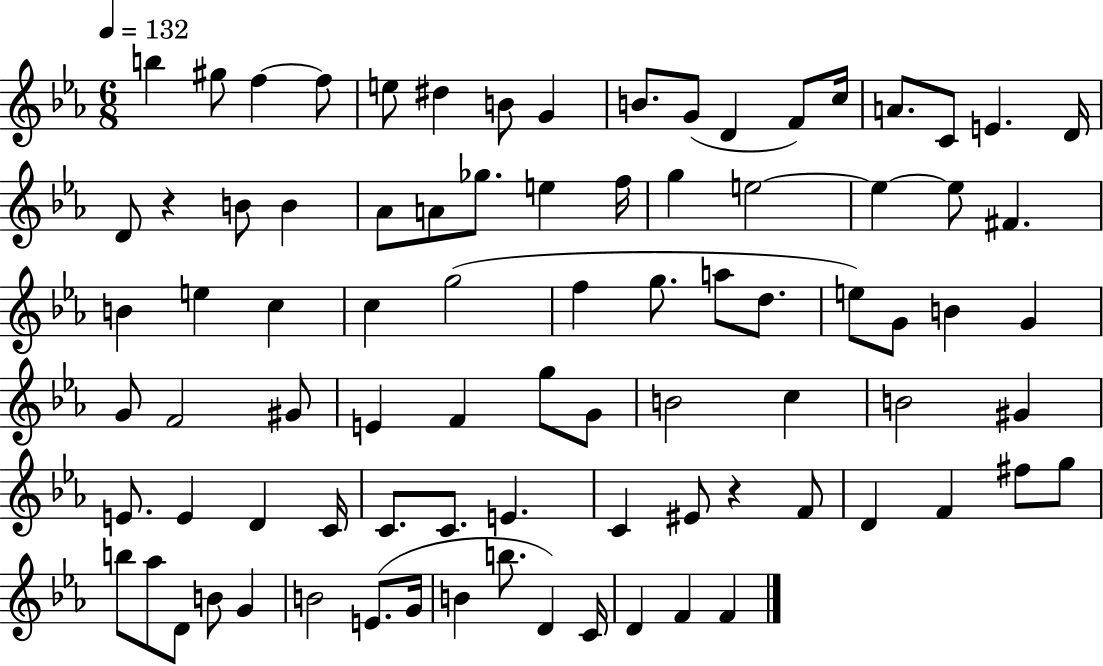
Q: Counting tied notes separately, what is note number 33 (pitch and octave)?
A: C5